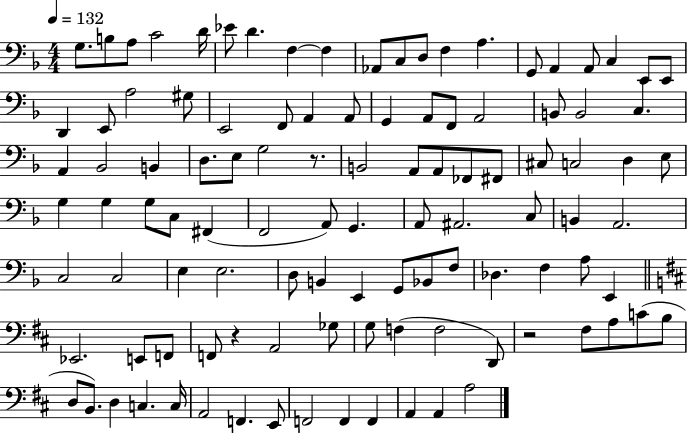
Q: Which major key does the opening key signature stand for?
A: F major